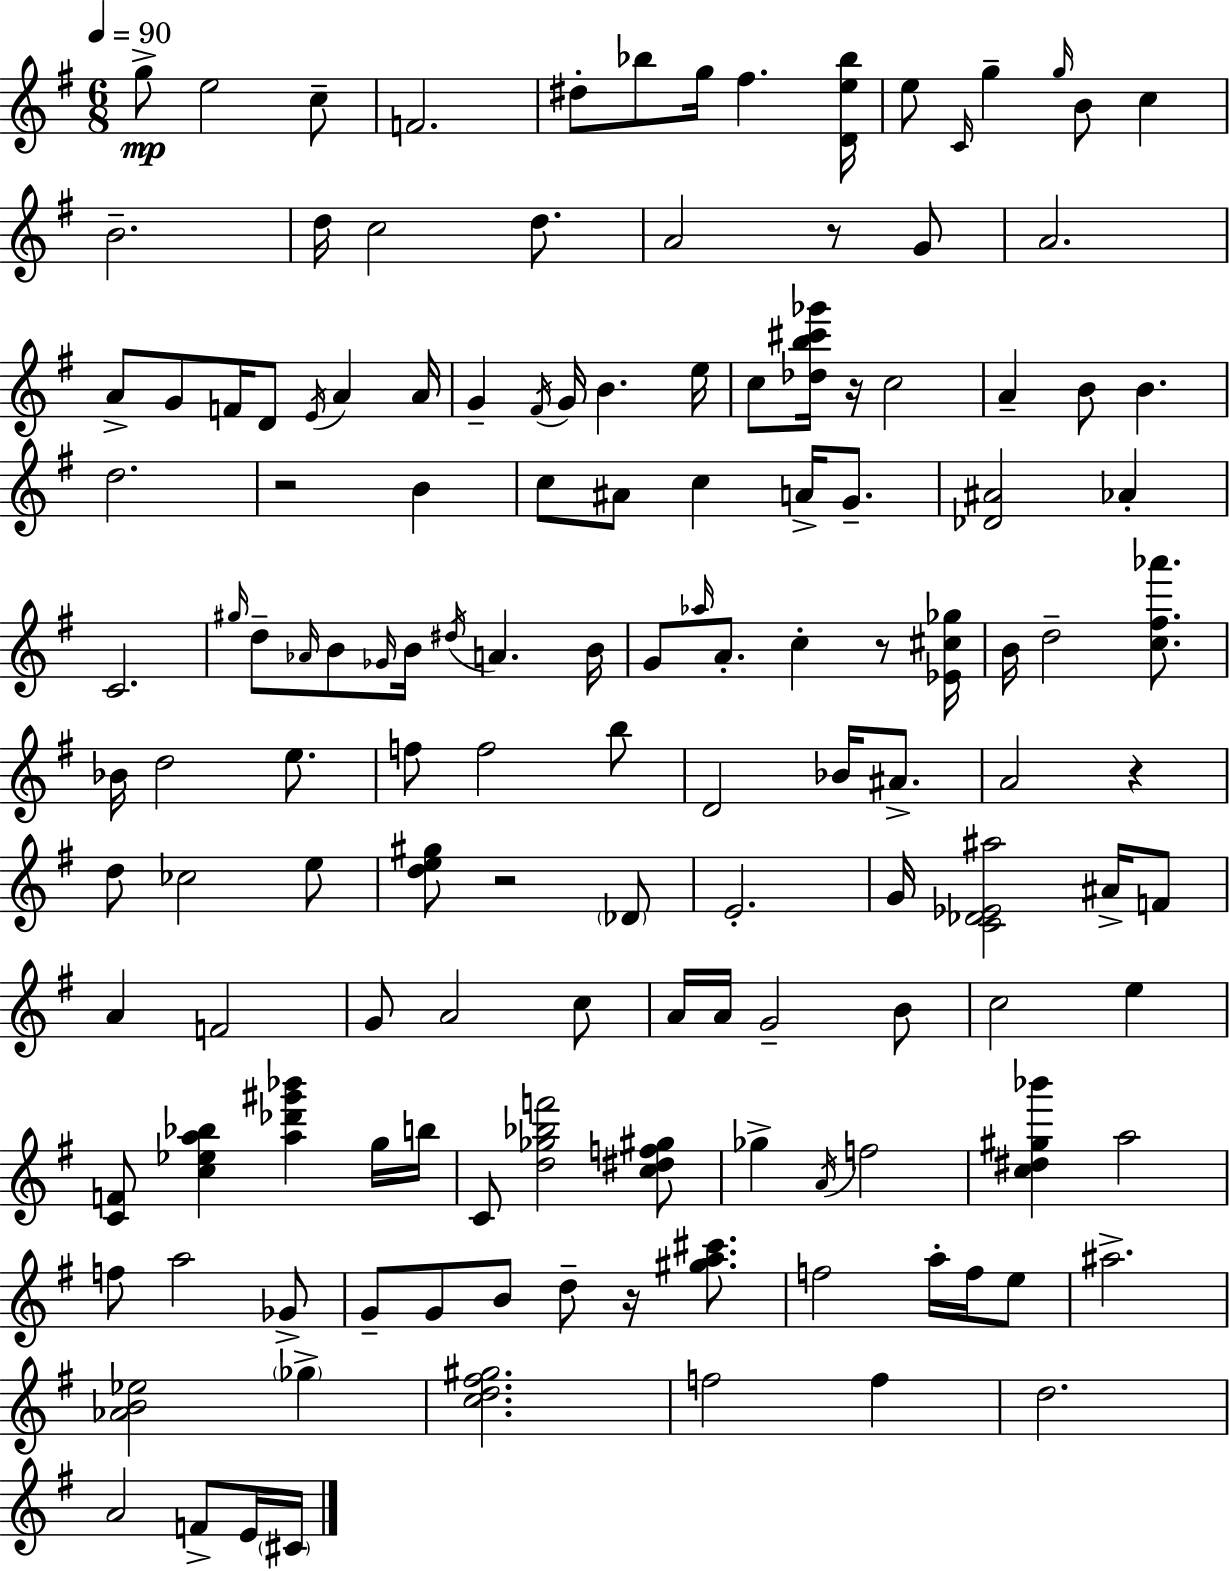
X:1
T:
M:6/8
L:1/8
Q:1/4=90
K:Em
!mp!!accent!g e4 !tenuto!c | =F6 | .^d _b g/2 f3 [=De_b]/2 | e {C/2} !tenuto!g2 {g/2} B c2 |
!tenuto!B6 | d/2 c4 d3/2 | A4 z G | A6 |
!accent!A G =F/2 D {/E/2} A2 A/2 | !tenuto!G2 {/F/2} G/2 B3 e/2 | c [_db^c'_g']/2 z/2 =c4 | !tenuto!A2 B B3 |
d6 | z4 B2 | c ^A c2 !accent!=A/2 !tenuto!G3/2 | [_D^A]4 ._A2 |
C6 | {^g/2} !tenuto!d {_A/2} B {_G/2} B/2 {/^d/2} =A3 B/2 | G {_a/2} .=A3/2 .c2 z [_E^c_g]/2 | B/2 !tenuto!d4 [cf_a']3/2 |
_B/2 d4 e3/2 | =f =f4 b | D4 _B/2 !accent!^A3/2 | A4 z2 |
d _c4 e | [de^g] z4 _D | .E6 | G/2 [C_D_E^a]4 !accent!^A/2 =F |
A2 =F4 | G A4 c | A/2 A/2 !tenuto!G4 B | c4 e2 |
[C=F] [c_ea_b]2 [a_d'^g'_b']2 =g/2 =b/2 | C [d_g_b=f']4 [c^d=f^g] | !accent!_g2 {/A/2} =f4 | [c^d^g_b']2 a4 |
=f a4 !accent!_G | !tenuto!G G B !tenuto!d z/2 [^ga^c']3/2 | =f4 .a/2 =f/2 e | !accent!^a6 |
[_AB_e]4 !accent!_g2 | [cdf^g]6 | =f4 =f2 | d6 |
A4 !accent!=F E/2 ^C/2 |]